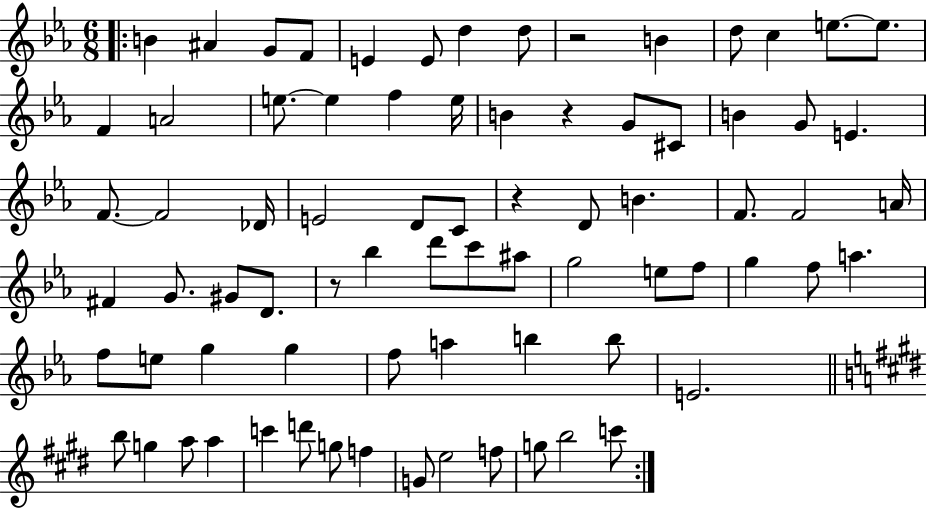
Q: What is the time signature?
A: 6/8